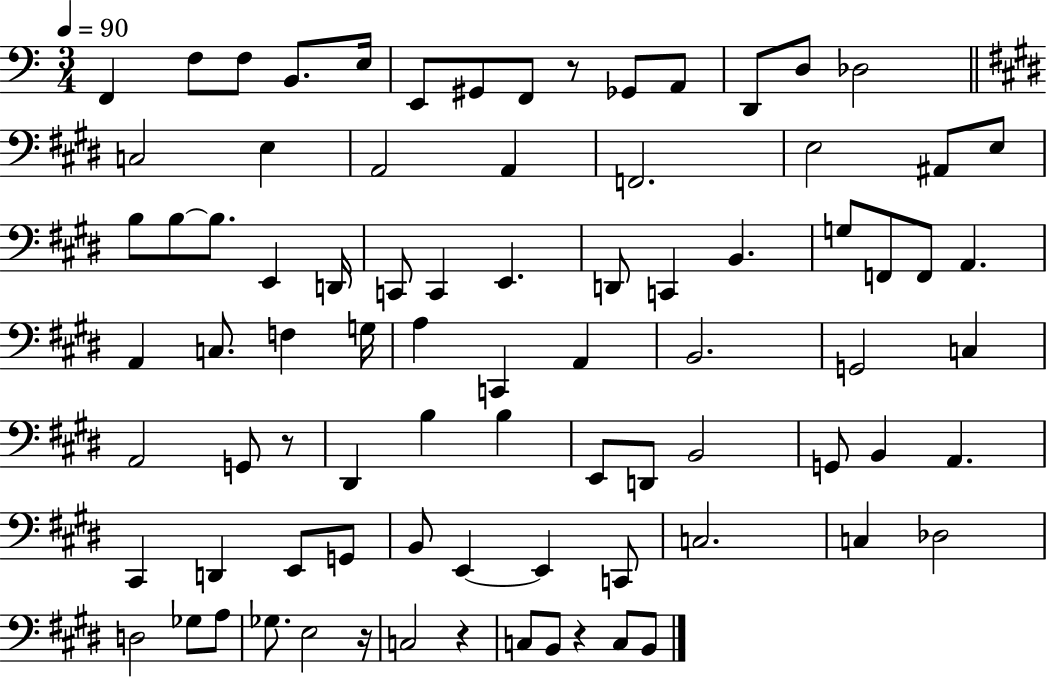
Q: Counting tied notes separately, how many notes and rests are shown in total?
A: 83